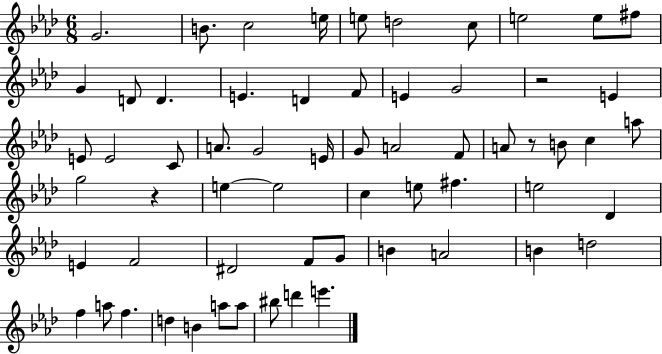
X:1
T:
M:6/8
L:1/8
K:Ab
G6 | =B3/2 c4 =e/2 | =e =d4 c | =e4 =e ^f |
G2 =D =D3 | =E3 =D2 F | =E2 G4 | z4 =E2 |
=E =E4 C | =A3/2 G4 =E/2 | G =A4 F | =A z =B c2 =a |
g4 z2 | =e2- =e4 | c2 =e ^f3 | =e4 D2 |
=E2 F4 | ^D4 F G | =B2 =A4 | =B2 =d4 |
f2 =a f3 | =d2 =B2 =a =a | ^b =d'2 =e'3 |]